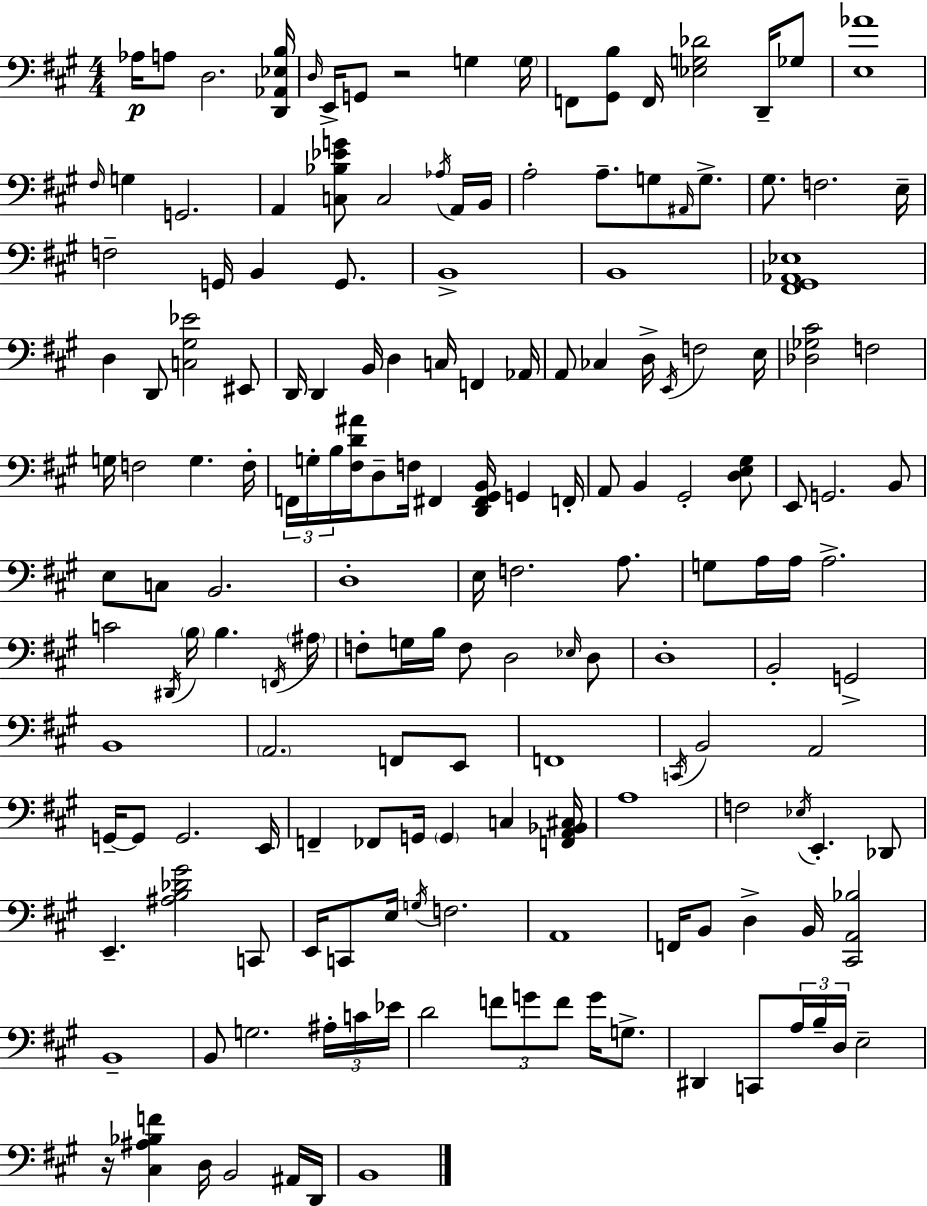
{
  \clef bass
  \numericTimeSignature
  \time 4/4
  \key a \major
  aes16\p a8 d2. <d, aes, ees b>16 | \grace { d16 } e,16-> g,8 r2 g4 \parenthesize g16 | f,8 <gis, b>8 f,16 <ees g des'>2 d,16-- ges8 | <e aes'>1 | \break \grace { fis16 } g4 g,2. | a,4 <c bes ees' g'>8 c2 \acciaccatura { aes16 } a,16 b,16 | a2-. a8.-- g8 \grace { ais,16 } g8.-> | gis8. f2. e16-- | \break f2-- g,16 b,4 g,8. | b,1-> | b,1 | <fis, gis, aes, ees>1 | \break d4 d,8 <c gis ees'>2 eis,8 | d,16 d,4 b,16 d4 c16 f,4 aes,16 | a,8 ces4 d16-> \acciaccatura { e,16 } f2 e16 | <des ges cis'>2 f2 | \break g16 f2 g4. f16-. | \tuplet 3/2 { f,16 g16-. b16 } <fis d' ais'>16 d8-- f16 fis,4 <d, fis, gis, b,>16 g,4 f,16-. | a,8 b,4 gis,2-. <d e gis>8 | e,8 g,2. b,8 | \break e8 c8 b,2. | d1-. | e16 f2. a8. | g8 a16 a16 a2.-> | \break c'2 \acciaccatura { dis,16 } \parenthesize b16 b4. \acciaccatura { f,16 } \parenthesize ais16 | f8-. g16 b16 f8 d2 \grace { ees16 } d8 | d1-. | b,2-. g,2-> | \break b,1 | \parenthesize a,2. f,8 e,8 | f,1 | \acciaccatura { c,16 } b,2 a,2 | \break g,16--~ g,8 g,2. e,16 | f,4-- fes,8 g,16 \parenthesize g,4 c4 <f, a, bes, cis>16 | a1 | f2 \acciaccatura { ees16 } e,4.-. des,8 | \break e,4.-- <ais b des' gis'>2 c,8 | e,16 c,8 e16 \acciaccatura { g16 } f2. | a,1 | f,16 b,8 d4-> b,16 <cis, a, bes>2 | \break b,1-- | b,8 g2. \tuplet 3/2 { ais16-. c'16 ees'16 } | d'2 \tuplet 3/2 { f'8 g'8 f'8 } g'16 g8.-> | dis,4 c,8 \tuplet 3/2 { a16 b16-- d16 } e2-- | \break r16 <cis ais bes f'>4 d16 b,2 ais,16 d,16 | b,1 | \bar "|."
}